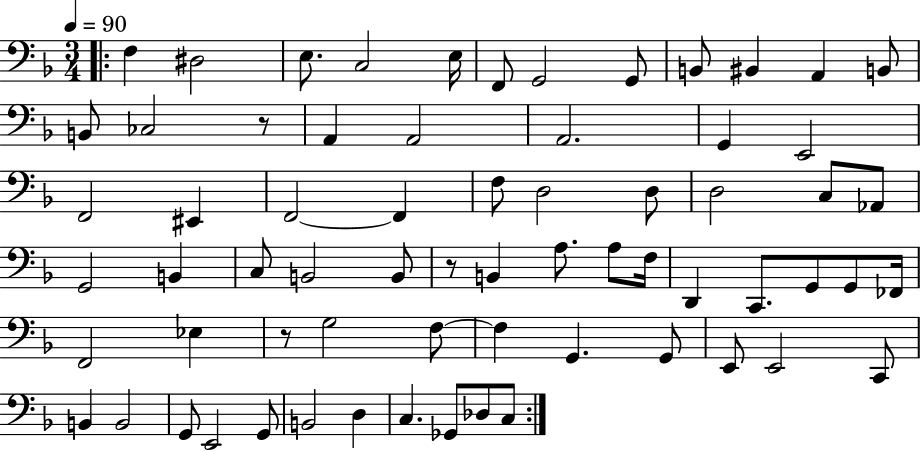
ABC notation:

X:1
T:
M:3/4
L:1/8
Q:1/4=90
K:F clef=bass
|: F,2 ^D,4 | E,3/2 C,4 E,/2 | F,, G,,4 G,, | =B,, ^B,,2 A,,2 =B,, |
=B,, _C,4 z | A,,2 A,,4 | A,,6 | G,,2 E,,4 |
F,,4 ^E,,2 | F,,4- F,,2 | F, D,4 D, | D,4 C, _A,, |
G,,4 =B,,2 | C, =B,,4 =B,, | z =B,,2 A,3/2 A, F,/2 | D,,2 C,,3/2 G,, G,, _F,,/2 |
F,,4 _E,2 | z G,4 F,- | F,2 G,,3 G,, | E,, E,,4 C,, |
=B,,2 =B,,4 | G,, E,,4 G,, | =B,,4 D,2 | C,3 _G,, _D, C, :|